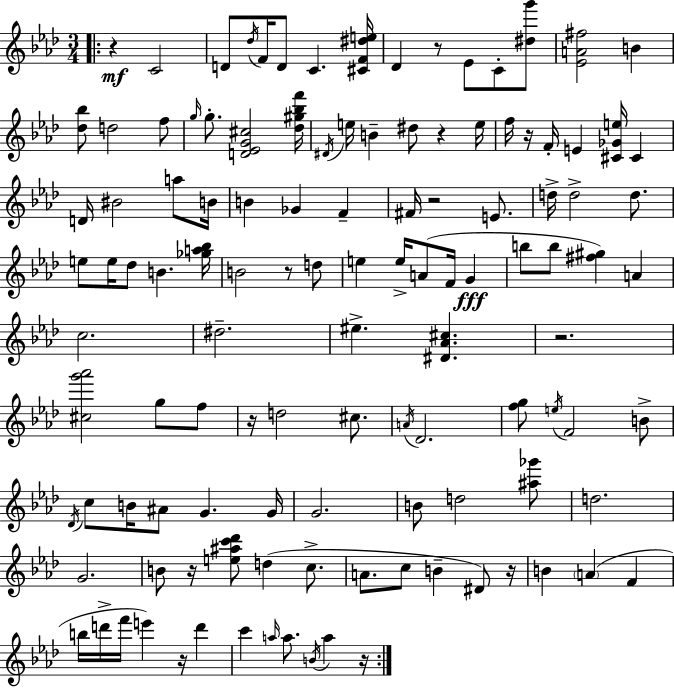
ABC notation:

X:1
T:
M:3/4
L:1/8
K:Ab
|: !mf!z2 C4 | =D {/_d/2} F/2 =D C3 [^CF^d=e]/2 | D2 z E .C [^dg'] | [E=A^f]4 =B2 |
[db] =d4 f | {g/2} .g3/2 [=DEG^c]4 [_d^gbf']/2 | {/^D/2} =e/2 !tenuto!=B2 ^d z2 =e/2 | f/2 z/2 .F/2 =E2 [^C_G=e]/2 ^C2 |
=D/2 ^B4 =a =B/2 | =B2 _G2 !tenuto!F2 | ^F/2 z4 =E3/2 | !accent!=d/2 !accent!=d4 =d3/2 |
=e =e/2 d =B3 [_g=a_b]/2 | =B4 z =d | =e2 !accent!=e/2 (=A F/2 !fff!G2 | =b =b [^f^g]2) =A2 |
c6 | !tenuto!^d6 | !accent!^e3 [^DA^c]3 | z6 |
[^cg'a']4 g f | z/2 =d4 ^c3/2 | {/=A/2} D6 | [fg] {/=e/2} F4 !accent!=B |
{/D/2} c =B/2 ^A G3 G/2 | G6 | =B =d4 [^a_g'] | =d6 |
G6 | =B z/2 [=e^ac'd'] (=d2 !accent!c3/2 | =A3/2 c !tenuto!=B2 ^D) z/2 | =B2 (=A2 F2 |
=b/2 !accent!=d'/2 f'/2 =e'2) z/2 =d'2 | c'2 {=a/2} =a3/2 {/=B/2} =a2 z/2 :|